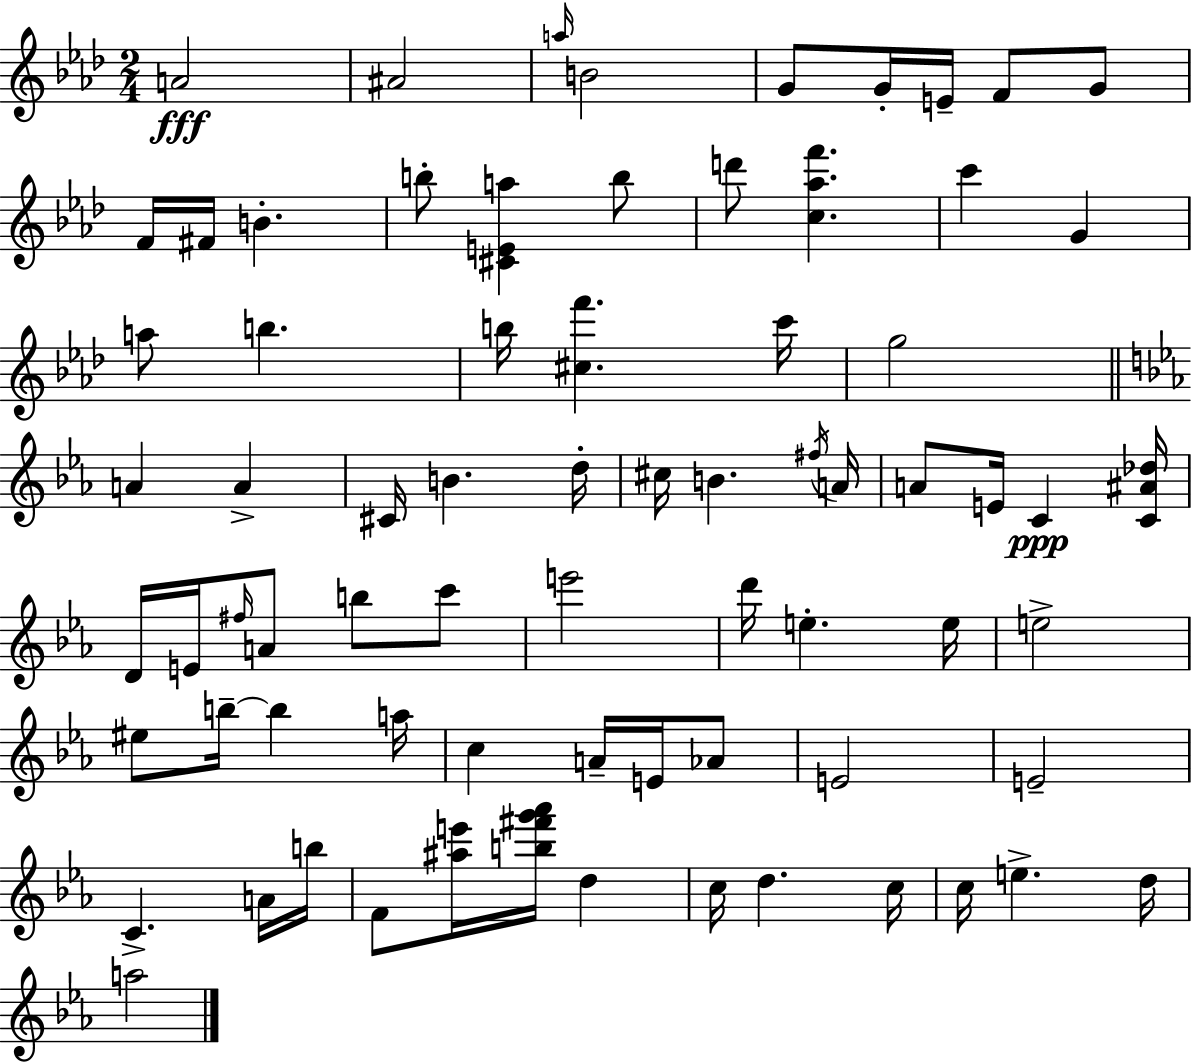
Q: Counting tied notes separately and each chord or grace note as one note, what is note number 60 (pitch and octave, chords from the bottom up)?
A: C4